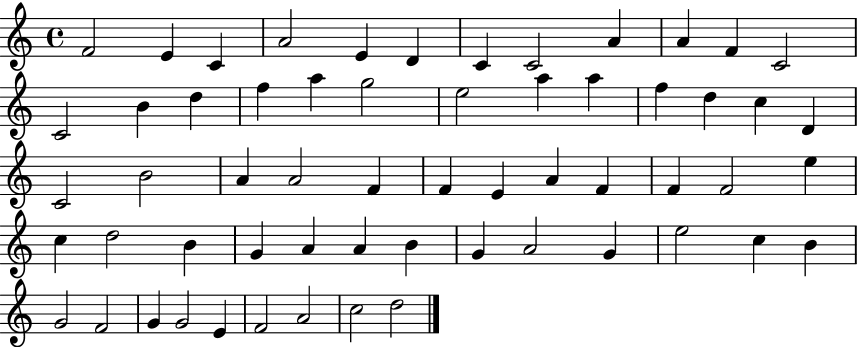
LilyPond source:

{
  \clef treble
  \time 4/4
  \defaultTimeSignature
  \key c \major
  f'2 e'4 c'4 | a'2 e'4 d'4 | c'4 c'2 a'4 | a'4 f'4 c'2 | \break c'2 b'4 d''4 | f''4 a''4 g''2 | e''2 a''4 a''4 | f''4 d''4 c''4 d'4 | \break c'2 b'2 | a'4 a'2 f'4 | f'4 e'4 a'4 f'4 | f'4 f'2 e''4 | \break c''4 d''2 b'4 | g'4 a'4 a'4 b'4 | g'4 a'2 g'4 | e''2 c''4 b'4 | \break g'2 f'2 | g'4 g'2 e'4 | f'2 a'2 | c''2 d''2 | \break \bar "|."
}